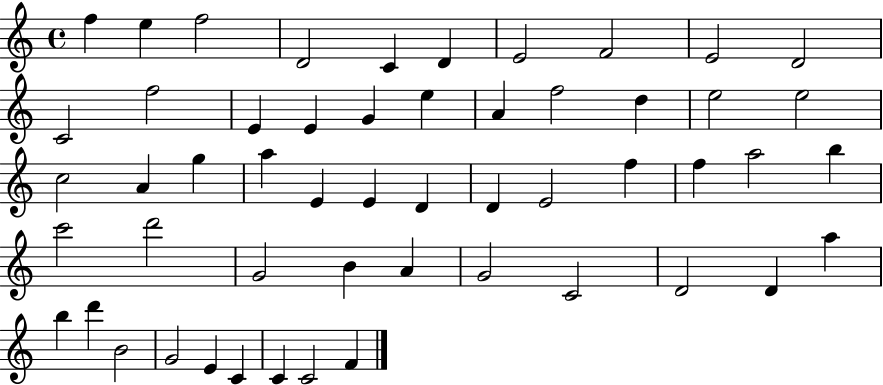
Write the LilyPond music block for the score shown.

{
  \clef treble
  \time 4/4
  \defaultTimeSignature
  \key c \major
  f''4 e''4 f''2 | d'2 c'4 d'4 | e'2 f'2 | e'2 d'2 | \break c'2 f''2 | e'4 e'4 g'4 e''4 | a'4 f''2 d''4 | e''2 e''2 | \break c''2 a'4 g''4 | a''4 e'4 e'4 d'4 | d'4 e'2 f''4 | f''4 a''2 b''4 | \break c'''2 d'''2 | g'2 b'4 a'4 | g'2 c'2 | d'2 d'4 a''4 | \break b''4 d'''4 b'2 | g'2 e'4 c'4 | c'4 c'2 f'4 | \bar "|."
}